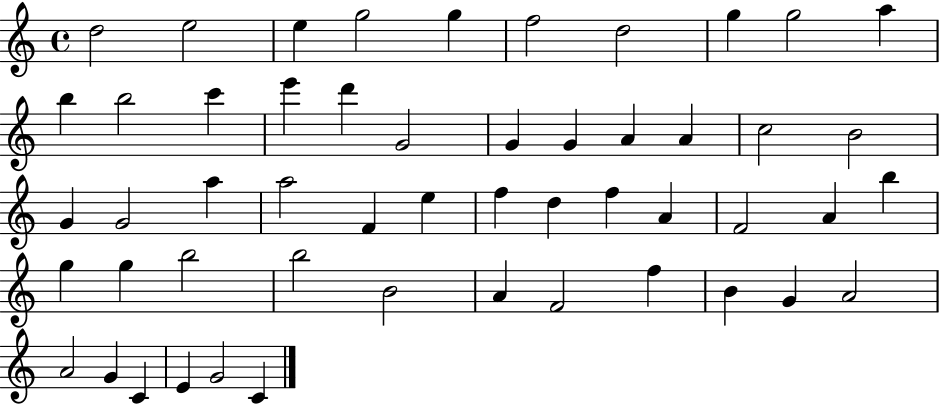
{
  \clef treble
  \time 4/4
  \defaultTimeSignature
  \key c \major
  d''2 e''2 | e''4 g''2 g''4 | f''2 d''2 | g''4 g''2 a''4 | \break b''4 b''2 c'''4 | e'''4 d'''4 g'2 | g'4 g'4 a'4 a'4 | c''2 b'2 | \break g'4 g'2 a''4 | a''2 f'4 e''4 | f''4 d''4 f''4 a'4 | f'2 a'4 b''4 | \break g''4 g''4 b''2 | b''2 b'2 | a'4 f'2 f''4 | b'4 g'4 a'2 | \break a'2 g'4 c'4 | e'4 g'2 c'4 | \bar "|."
}